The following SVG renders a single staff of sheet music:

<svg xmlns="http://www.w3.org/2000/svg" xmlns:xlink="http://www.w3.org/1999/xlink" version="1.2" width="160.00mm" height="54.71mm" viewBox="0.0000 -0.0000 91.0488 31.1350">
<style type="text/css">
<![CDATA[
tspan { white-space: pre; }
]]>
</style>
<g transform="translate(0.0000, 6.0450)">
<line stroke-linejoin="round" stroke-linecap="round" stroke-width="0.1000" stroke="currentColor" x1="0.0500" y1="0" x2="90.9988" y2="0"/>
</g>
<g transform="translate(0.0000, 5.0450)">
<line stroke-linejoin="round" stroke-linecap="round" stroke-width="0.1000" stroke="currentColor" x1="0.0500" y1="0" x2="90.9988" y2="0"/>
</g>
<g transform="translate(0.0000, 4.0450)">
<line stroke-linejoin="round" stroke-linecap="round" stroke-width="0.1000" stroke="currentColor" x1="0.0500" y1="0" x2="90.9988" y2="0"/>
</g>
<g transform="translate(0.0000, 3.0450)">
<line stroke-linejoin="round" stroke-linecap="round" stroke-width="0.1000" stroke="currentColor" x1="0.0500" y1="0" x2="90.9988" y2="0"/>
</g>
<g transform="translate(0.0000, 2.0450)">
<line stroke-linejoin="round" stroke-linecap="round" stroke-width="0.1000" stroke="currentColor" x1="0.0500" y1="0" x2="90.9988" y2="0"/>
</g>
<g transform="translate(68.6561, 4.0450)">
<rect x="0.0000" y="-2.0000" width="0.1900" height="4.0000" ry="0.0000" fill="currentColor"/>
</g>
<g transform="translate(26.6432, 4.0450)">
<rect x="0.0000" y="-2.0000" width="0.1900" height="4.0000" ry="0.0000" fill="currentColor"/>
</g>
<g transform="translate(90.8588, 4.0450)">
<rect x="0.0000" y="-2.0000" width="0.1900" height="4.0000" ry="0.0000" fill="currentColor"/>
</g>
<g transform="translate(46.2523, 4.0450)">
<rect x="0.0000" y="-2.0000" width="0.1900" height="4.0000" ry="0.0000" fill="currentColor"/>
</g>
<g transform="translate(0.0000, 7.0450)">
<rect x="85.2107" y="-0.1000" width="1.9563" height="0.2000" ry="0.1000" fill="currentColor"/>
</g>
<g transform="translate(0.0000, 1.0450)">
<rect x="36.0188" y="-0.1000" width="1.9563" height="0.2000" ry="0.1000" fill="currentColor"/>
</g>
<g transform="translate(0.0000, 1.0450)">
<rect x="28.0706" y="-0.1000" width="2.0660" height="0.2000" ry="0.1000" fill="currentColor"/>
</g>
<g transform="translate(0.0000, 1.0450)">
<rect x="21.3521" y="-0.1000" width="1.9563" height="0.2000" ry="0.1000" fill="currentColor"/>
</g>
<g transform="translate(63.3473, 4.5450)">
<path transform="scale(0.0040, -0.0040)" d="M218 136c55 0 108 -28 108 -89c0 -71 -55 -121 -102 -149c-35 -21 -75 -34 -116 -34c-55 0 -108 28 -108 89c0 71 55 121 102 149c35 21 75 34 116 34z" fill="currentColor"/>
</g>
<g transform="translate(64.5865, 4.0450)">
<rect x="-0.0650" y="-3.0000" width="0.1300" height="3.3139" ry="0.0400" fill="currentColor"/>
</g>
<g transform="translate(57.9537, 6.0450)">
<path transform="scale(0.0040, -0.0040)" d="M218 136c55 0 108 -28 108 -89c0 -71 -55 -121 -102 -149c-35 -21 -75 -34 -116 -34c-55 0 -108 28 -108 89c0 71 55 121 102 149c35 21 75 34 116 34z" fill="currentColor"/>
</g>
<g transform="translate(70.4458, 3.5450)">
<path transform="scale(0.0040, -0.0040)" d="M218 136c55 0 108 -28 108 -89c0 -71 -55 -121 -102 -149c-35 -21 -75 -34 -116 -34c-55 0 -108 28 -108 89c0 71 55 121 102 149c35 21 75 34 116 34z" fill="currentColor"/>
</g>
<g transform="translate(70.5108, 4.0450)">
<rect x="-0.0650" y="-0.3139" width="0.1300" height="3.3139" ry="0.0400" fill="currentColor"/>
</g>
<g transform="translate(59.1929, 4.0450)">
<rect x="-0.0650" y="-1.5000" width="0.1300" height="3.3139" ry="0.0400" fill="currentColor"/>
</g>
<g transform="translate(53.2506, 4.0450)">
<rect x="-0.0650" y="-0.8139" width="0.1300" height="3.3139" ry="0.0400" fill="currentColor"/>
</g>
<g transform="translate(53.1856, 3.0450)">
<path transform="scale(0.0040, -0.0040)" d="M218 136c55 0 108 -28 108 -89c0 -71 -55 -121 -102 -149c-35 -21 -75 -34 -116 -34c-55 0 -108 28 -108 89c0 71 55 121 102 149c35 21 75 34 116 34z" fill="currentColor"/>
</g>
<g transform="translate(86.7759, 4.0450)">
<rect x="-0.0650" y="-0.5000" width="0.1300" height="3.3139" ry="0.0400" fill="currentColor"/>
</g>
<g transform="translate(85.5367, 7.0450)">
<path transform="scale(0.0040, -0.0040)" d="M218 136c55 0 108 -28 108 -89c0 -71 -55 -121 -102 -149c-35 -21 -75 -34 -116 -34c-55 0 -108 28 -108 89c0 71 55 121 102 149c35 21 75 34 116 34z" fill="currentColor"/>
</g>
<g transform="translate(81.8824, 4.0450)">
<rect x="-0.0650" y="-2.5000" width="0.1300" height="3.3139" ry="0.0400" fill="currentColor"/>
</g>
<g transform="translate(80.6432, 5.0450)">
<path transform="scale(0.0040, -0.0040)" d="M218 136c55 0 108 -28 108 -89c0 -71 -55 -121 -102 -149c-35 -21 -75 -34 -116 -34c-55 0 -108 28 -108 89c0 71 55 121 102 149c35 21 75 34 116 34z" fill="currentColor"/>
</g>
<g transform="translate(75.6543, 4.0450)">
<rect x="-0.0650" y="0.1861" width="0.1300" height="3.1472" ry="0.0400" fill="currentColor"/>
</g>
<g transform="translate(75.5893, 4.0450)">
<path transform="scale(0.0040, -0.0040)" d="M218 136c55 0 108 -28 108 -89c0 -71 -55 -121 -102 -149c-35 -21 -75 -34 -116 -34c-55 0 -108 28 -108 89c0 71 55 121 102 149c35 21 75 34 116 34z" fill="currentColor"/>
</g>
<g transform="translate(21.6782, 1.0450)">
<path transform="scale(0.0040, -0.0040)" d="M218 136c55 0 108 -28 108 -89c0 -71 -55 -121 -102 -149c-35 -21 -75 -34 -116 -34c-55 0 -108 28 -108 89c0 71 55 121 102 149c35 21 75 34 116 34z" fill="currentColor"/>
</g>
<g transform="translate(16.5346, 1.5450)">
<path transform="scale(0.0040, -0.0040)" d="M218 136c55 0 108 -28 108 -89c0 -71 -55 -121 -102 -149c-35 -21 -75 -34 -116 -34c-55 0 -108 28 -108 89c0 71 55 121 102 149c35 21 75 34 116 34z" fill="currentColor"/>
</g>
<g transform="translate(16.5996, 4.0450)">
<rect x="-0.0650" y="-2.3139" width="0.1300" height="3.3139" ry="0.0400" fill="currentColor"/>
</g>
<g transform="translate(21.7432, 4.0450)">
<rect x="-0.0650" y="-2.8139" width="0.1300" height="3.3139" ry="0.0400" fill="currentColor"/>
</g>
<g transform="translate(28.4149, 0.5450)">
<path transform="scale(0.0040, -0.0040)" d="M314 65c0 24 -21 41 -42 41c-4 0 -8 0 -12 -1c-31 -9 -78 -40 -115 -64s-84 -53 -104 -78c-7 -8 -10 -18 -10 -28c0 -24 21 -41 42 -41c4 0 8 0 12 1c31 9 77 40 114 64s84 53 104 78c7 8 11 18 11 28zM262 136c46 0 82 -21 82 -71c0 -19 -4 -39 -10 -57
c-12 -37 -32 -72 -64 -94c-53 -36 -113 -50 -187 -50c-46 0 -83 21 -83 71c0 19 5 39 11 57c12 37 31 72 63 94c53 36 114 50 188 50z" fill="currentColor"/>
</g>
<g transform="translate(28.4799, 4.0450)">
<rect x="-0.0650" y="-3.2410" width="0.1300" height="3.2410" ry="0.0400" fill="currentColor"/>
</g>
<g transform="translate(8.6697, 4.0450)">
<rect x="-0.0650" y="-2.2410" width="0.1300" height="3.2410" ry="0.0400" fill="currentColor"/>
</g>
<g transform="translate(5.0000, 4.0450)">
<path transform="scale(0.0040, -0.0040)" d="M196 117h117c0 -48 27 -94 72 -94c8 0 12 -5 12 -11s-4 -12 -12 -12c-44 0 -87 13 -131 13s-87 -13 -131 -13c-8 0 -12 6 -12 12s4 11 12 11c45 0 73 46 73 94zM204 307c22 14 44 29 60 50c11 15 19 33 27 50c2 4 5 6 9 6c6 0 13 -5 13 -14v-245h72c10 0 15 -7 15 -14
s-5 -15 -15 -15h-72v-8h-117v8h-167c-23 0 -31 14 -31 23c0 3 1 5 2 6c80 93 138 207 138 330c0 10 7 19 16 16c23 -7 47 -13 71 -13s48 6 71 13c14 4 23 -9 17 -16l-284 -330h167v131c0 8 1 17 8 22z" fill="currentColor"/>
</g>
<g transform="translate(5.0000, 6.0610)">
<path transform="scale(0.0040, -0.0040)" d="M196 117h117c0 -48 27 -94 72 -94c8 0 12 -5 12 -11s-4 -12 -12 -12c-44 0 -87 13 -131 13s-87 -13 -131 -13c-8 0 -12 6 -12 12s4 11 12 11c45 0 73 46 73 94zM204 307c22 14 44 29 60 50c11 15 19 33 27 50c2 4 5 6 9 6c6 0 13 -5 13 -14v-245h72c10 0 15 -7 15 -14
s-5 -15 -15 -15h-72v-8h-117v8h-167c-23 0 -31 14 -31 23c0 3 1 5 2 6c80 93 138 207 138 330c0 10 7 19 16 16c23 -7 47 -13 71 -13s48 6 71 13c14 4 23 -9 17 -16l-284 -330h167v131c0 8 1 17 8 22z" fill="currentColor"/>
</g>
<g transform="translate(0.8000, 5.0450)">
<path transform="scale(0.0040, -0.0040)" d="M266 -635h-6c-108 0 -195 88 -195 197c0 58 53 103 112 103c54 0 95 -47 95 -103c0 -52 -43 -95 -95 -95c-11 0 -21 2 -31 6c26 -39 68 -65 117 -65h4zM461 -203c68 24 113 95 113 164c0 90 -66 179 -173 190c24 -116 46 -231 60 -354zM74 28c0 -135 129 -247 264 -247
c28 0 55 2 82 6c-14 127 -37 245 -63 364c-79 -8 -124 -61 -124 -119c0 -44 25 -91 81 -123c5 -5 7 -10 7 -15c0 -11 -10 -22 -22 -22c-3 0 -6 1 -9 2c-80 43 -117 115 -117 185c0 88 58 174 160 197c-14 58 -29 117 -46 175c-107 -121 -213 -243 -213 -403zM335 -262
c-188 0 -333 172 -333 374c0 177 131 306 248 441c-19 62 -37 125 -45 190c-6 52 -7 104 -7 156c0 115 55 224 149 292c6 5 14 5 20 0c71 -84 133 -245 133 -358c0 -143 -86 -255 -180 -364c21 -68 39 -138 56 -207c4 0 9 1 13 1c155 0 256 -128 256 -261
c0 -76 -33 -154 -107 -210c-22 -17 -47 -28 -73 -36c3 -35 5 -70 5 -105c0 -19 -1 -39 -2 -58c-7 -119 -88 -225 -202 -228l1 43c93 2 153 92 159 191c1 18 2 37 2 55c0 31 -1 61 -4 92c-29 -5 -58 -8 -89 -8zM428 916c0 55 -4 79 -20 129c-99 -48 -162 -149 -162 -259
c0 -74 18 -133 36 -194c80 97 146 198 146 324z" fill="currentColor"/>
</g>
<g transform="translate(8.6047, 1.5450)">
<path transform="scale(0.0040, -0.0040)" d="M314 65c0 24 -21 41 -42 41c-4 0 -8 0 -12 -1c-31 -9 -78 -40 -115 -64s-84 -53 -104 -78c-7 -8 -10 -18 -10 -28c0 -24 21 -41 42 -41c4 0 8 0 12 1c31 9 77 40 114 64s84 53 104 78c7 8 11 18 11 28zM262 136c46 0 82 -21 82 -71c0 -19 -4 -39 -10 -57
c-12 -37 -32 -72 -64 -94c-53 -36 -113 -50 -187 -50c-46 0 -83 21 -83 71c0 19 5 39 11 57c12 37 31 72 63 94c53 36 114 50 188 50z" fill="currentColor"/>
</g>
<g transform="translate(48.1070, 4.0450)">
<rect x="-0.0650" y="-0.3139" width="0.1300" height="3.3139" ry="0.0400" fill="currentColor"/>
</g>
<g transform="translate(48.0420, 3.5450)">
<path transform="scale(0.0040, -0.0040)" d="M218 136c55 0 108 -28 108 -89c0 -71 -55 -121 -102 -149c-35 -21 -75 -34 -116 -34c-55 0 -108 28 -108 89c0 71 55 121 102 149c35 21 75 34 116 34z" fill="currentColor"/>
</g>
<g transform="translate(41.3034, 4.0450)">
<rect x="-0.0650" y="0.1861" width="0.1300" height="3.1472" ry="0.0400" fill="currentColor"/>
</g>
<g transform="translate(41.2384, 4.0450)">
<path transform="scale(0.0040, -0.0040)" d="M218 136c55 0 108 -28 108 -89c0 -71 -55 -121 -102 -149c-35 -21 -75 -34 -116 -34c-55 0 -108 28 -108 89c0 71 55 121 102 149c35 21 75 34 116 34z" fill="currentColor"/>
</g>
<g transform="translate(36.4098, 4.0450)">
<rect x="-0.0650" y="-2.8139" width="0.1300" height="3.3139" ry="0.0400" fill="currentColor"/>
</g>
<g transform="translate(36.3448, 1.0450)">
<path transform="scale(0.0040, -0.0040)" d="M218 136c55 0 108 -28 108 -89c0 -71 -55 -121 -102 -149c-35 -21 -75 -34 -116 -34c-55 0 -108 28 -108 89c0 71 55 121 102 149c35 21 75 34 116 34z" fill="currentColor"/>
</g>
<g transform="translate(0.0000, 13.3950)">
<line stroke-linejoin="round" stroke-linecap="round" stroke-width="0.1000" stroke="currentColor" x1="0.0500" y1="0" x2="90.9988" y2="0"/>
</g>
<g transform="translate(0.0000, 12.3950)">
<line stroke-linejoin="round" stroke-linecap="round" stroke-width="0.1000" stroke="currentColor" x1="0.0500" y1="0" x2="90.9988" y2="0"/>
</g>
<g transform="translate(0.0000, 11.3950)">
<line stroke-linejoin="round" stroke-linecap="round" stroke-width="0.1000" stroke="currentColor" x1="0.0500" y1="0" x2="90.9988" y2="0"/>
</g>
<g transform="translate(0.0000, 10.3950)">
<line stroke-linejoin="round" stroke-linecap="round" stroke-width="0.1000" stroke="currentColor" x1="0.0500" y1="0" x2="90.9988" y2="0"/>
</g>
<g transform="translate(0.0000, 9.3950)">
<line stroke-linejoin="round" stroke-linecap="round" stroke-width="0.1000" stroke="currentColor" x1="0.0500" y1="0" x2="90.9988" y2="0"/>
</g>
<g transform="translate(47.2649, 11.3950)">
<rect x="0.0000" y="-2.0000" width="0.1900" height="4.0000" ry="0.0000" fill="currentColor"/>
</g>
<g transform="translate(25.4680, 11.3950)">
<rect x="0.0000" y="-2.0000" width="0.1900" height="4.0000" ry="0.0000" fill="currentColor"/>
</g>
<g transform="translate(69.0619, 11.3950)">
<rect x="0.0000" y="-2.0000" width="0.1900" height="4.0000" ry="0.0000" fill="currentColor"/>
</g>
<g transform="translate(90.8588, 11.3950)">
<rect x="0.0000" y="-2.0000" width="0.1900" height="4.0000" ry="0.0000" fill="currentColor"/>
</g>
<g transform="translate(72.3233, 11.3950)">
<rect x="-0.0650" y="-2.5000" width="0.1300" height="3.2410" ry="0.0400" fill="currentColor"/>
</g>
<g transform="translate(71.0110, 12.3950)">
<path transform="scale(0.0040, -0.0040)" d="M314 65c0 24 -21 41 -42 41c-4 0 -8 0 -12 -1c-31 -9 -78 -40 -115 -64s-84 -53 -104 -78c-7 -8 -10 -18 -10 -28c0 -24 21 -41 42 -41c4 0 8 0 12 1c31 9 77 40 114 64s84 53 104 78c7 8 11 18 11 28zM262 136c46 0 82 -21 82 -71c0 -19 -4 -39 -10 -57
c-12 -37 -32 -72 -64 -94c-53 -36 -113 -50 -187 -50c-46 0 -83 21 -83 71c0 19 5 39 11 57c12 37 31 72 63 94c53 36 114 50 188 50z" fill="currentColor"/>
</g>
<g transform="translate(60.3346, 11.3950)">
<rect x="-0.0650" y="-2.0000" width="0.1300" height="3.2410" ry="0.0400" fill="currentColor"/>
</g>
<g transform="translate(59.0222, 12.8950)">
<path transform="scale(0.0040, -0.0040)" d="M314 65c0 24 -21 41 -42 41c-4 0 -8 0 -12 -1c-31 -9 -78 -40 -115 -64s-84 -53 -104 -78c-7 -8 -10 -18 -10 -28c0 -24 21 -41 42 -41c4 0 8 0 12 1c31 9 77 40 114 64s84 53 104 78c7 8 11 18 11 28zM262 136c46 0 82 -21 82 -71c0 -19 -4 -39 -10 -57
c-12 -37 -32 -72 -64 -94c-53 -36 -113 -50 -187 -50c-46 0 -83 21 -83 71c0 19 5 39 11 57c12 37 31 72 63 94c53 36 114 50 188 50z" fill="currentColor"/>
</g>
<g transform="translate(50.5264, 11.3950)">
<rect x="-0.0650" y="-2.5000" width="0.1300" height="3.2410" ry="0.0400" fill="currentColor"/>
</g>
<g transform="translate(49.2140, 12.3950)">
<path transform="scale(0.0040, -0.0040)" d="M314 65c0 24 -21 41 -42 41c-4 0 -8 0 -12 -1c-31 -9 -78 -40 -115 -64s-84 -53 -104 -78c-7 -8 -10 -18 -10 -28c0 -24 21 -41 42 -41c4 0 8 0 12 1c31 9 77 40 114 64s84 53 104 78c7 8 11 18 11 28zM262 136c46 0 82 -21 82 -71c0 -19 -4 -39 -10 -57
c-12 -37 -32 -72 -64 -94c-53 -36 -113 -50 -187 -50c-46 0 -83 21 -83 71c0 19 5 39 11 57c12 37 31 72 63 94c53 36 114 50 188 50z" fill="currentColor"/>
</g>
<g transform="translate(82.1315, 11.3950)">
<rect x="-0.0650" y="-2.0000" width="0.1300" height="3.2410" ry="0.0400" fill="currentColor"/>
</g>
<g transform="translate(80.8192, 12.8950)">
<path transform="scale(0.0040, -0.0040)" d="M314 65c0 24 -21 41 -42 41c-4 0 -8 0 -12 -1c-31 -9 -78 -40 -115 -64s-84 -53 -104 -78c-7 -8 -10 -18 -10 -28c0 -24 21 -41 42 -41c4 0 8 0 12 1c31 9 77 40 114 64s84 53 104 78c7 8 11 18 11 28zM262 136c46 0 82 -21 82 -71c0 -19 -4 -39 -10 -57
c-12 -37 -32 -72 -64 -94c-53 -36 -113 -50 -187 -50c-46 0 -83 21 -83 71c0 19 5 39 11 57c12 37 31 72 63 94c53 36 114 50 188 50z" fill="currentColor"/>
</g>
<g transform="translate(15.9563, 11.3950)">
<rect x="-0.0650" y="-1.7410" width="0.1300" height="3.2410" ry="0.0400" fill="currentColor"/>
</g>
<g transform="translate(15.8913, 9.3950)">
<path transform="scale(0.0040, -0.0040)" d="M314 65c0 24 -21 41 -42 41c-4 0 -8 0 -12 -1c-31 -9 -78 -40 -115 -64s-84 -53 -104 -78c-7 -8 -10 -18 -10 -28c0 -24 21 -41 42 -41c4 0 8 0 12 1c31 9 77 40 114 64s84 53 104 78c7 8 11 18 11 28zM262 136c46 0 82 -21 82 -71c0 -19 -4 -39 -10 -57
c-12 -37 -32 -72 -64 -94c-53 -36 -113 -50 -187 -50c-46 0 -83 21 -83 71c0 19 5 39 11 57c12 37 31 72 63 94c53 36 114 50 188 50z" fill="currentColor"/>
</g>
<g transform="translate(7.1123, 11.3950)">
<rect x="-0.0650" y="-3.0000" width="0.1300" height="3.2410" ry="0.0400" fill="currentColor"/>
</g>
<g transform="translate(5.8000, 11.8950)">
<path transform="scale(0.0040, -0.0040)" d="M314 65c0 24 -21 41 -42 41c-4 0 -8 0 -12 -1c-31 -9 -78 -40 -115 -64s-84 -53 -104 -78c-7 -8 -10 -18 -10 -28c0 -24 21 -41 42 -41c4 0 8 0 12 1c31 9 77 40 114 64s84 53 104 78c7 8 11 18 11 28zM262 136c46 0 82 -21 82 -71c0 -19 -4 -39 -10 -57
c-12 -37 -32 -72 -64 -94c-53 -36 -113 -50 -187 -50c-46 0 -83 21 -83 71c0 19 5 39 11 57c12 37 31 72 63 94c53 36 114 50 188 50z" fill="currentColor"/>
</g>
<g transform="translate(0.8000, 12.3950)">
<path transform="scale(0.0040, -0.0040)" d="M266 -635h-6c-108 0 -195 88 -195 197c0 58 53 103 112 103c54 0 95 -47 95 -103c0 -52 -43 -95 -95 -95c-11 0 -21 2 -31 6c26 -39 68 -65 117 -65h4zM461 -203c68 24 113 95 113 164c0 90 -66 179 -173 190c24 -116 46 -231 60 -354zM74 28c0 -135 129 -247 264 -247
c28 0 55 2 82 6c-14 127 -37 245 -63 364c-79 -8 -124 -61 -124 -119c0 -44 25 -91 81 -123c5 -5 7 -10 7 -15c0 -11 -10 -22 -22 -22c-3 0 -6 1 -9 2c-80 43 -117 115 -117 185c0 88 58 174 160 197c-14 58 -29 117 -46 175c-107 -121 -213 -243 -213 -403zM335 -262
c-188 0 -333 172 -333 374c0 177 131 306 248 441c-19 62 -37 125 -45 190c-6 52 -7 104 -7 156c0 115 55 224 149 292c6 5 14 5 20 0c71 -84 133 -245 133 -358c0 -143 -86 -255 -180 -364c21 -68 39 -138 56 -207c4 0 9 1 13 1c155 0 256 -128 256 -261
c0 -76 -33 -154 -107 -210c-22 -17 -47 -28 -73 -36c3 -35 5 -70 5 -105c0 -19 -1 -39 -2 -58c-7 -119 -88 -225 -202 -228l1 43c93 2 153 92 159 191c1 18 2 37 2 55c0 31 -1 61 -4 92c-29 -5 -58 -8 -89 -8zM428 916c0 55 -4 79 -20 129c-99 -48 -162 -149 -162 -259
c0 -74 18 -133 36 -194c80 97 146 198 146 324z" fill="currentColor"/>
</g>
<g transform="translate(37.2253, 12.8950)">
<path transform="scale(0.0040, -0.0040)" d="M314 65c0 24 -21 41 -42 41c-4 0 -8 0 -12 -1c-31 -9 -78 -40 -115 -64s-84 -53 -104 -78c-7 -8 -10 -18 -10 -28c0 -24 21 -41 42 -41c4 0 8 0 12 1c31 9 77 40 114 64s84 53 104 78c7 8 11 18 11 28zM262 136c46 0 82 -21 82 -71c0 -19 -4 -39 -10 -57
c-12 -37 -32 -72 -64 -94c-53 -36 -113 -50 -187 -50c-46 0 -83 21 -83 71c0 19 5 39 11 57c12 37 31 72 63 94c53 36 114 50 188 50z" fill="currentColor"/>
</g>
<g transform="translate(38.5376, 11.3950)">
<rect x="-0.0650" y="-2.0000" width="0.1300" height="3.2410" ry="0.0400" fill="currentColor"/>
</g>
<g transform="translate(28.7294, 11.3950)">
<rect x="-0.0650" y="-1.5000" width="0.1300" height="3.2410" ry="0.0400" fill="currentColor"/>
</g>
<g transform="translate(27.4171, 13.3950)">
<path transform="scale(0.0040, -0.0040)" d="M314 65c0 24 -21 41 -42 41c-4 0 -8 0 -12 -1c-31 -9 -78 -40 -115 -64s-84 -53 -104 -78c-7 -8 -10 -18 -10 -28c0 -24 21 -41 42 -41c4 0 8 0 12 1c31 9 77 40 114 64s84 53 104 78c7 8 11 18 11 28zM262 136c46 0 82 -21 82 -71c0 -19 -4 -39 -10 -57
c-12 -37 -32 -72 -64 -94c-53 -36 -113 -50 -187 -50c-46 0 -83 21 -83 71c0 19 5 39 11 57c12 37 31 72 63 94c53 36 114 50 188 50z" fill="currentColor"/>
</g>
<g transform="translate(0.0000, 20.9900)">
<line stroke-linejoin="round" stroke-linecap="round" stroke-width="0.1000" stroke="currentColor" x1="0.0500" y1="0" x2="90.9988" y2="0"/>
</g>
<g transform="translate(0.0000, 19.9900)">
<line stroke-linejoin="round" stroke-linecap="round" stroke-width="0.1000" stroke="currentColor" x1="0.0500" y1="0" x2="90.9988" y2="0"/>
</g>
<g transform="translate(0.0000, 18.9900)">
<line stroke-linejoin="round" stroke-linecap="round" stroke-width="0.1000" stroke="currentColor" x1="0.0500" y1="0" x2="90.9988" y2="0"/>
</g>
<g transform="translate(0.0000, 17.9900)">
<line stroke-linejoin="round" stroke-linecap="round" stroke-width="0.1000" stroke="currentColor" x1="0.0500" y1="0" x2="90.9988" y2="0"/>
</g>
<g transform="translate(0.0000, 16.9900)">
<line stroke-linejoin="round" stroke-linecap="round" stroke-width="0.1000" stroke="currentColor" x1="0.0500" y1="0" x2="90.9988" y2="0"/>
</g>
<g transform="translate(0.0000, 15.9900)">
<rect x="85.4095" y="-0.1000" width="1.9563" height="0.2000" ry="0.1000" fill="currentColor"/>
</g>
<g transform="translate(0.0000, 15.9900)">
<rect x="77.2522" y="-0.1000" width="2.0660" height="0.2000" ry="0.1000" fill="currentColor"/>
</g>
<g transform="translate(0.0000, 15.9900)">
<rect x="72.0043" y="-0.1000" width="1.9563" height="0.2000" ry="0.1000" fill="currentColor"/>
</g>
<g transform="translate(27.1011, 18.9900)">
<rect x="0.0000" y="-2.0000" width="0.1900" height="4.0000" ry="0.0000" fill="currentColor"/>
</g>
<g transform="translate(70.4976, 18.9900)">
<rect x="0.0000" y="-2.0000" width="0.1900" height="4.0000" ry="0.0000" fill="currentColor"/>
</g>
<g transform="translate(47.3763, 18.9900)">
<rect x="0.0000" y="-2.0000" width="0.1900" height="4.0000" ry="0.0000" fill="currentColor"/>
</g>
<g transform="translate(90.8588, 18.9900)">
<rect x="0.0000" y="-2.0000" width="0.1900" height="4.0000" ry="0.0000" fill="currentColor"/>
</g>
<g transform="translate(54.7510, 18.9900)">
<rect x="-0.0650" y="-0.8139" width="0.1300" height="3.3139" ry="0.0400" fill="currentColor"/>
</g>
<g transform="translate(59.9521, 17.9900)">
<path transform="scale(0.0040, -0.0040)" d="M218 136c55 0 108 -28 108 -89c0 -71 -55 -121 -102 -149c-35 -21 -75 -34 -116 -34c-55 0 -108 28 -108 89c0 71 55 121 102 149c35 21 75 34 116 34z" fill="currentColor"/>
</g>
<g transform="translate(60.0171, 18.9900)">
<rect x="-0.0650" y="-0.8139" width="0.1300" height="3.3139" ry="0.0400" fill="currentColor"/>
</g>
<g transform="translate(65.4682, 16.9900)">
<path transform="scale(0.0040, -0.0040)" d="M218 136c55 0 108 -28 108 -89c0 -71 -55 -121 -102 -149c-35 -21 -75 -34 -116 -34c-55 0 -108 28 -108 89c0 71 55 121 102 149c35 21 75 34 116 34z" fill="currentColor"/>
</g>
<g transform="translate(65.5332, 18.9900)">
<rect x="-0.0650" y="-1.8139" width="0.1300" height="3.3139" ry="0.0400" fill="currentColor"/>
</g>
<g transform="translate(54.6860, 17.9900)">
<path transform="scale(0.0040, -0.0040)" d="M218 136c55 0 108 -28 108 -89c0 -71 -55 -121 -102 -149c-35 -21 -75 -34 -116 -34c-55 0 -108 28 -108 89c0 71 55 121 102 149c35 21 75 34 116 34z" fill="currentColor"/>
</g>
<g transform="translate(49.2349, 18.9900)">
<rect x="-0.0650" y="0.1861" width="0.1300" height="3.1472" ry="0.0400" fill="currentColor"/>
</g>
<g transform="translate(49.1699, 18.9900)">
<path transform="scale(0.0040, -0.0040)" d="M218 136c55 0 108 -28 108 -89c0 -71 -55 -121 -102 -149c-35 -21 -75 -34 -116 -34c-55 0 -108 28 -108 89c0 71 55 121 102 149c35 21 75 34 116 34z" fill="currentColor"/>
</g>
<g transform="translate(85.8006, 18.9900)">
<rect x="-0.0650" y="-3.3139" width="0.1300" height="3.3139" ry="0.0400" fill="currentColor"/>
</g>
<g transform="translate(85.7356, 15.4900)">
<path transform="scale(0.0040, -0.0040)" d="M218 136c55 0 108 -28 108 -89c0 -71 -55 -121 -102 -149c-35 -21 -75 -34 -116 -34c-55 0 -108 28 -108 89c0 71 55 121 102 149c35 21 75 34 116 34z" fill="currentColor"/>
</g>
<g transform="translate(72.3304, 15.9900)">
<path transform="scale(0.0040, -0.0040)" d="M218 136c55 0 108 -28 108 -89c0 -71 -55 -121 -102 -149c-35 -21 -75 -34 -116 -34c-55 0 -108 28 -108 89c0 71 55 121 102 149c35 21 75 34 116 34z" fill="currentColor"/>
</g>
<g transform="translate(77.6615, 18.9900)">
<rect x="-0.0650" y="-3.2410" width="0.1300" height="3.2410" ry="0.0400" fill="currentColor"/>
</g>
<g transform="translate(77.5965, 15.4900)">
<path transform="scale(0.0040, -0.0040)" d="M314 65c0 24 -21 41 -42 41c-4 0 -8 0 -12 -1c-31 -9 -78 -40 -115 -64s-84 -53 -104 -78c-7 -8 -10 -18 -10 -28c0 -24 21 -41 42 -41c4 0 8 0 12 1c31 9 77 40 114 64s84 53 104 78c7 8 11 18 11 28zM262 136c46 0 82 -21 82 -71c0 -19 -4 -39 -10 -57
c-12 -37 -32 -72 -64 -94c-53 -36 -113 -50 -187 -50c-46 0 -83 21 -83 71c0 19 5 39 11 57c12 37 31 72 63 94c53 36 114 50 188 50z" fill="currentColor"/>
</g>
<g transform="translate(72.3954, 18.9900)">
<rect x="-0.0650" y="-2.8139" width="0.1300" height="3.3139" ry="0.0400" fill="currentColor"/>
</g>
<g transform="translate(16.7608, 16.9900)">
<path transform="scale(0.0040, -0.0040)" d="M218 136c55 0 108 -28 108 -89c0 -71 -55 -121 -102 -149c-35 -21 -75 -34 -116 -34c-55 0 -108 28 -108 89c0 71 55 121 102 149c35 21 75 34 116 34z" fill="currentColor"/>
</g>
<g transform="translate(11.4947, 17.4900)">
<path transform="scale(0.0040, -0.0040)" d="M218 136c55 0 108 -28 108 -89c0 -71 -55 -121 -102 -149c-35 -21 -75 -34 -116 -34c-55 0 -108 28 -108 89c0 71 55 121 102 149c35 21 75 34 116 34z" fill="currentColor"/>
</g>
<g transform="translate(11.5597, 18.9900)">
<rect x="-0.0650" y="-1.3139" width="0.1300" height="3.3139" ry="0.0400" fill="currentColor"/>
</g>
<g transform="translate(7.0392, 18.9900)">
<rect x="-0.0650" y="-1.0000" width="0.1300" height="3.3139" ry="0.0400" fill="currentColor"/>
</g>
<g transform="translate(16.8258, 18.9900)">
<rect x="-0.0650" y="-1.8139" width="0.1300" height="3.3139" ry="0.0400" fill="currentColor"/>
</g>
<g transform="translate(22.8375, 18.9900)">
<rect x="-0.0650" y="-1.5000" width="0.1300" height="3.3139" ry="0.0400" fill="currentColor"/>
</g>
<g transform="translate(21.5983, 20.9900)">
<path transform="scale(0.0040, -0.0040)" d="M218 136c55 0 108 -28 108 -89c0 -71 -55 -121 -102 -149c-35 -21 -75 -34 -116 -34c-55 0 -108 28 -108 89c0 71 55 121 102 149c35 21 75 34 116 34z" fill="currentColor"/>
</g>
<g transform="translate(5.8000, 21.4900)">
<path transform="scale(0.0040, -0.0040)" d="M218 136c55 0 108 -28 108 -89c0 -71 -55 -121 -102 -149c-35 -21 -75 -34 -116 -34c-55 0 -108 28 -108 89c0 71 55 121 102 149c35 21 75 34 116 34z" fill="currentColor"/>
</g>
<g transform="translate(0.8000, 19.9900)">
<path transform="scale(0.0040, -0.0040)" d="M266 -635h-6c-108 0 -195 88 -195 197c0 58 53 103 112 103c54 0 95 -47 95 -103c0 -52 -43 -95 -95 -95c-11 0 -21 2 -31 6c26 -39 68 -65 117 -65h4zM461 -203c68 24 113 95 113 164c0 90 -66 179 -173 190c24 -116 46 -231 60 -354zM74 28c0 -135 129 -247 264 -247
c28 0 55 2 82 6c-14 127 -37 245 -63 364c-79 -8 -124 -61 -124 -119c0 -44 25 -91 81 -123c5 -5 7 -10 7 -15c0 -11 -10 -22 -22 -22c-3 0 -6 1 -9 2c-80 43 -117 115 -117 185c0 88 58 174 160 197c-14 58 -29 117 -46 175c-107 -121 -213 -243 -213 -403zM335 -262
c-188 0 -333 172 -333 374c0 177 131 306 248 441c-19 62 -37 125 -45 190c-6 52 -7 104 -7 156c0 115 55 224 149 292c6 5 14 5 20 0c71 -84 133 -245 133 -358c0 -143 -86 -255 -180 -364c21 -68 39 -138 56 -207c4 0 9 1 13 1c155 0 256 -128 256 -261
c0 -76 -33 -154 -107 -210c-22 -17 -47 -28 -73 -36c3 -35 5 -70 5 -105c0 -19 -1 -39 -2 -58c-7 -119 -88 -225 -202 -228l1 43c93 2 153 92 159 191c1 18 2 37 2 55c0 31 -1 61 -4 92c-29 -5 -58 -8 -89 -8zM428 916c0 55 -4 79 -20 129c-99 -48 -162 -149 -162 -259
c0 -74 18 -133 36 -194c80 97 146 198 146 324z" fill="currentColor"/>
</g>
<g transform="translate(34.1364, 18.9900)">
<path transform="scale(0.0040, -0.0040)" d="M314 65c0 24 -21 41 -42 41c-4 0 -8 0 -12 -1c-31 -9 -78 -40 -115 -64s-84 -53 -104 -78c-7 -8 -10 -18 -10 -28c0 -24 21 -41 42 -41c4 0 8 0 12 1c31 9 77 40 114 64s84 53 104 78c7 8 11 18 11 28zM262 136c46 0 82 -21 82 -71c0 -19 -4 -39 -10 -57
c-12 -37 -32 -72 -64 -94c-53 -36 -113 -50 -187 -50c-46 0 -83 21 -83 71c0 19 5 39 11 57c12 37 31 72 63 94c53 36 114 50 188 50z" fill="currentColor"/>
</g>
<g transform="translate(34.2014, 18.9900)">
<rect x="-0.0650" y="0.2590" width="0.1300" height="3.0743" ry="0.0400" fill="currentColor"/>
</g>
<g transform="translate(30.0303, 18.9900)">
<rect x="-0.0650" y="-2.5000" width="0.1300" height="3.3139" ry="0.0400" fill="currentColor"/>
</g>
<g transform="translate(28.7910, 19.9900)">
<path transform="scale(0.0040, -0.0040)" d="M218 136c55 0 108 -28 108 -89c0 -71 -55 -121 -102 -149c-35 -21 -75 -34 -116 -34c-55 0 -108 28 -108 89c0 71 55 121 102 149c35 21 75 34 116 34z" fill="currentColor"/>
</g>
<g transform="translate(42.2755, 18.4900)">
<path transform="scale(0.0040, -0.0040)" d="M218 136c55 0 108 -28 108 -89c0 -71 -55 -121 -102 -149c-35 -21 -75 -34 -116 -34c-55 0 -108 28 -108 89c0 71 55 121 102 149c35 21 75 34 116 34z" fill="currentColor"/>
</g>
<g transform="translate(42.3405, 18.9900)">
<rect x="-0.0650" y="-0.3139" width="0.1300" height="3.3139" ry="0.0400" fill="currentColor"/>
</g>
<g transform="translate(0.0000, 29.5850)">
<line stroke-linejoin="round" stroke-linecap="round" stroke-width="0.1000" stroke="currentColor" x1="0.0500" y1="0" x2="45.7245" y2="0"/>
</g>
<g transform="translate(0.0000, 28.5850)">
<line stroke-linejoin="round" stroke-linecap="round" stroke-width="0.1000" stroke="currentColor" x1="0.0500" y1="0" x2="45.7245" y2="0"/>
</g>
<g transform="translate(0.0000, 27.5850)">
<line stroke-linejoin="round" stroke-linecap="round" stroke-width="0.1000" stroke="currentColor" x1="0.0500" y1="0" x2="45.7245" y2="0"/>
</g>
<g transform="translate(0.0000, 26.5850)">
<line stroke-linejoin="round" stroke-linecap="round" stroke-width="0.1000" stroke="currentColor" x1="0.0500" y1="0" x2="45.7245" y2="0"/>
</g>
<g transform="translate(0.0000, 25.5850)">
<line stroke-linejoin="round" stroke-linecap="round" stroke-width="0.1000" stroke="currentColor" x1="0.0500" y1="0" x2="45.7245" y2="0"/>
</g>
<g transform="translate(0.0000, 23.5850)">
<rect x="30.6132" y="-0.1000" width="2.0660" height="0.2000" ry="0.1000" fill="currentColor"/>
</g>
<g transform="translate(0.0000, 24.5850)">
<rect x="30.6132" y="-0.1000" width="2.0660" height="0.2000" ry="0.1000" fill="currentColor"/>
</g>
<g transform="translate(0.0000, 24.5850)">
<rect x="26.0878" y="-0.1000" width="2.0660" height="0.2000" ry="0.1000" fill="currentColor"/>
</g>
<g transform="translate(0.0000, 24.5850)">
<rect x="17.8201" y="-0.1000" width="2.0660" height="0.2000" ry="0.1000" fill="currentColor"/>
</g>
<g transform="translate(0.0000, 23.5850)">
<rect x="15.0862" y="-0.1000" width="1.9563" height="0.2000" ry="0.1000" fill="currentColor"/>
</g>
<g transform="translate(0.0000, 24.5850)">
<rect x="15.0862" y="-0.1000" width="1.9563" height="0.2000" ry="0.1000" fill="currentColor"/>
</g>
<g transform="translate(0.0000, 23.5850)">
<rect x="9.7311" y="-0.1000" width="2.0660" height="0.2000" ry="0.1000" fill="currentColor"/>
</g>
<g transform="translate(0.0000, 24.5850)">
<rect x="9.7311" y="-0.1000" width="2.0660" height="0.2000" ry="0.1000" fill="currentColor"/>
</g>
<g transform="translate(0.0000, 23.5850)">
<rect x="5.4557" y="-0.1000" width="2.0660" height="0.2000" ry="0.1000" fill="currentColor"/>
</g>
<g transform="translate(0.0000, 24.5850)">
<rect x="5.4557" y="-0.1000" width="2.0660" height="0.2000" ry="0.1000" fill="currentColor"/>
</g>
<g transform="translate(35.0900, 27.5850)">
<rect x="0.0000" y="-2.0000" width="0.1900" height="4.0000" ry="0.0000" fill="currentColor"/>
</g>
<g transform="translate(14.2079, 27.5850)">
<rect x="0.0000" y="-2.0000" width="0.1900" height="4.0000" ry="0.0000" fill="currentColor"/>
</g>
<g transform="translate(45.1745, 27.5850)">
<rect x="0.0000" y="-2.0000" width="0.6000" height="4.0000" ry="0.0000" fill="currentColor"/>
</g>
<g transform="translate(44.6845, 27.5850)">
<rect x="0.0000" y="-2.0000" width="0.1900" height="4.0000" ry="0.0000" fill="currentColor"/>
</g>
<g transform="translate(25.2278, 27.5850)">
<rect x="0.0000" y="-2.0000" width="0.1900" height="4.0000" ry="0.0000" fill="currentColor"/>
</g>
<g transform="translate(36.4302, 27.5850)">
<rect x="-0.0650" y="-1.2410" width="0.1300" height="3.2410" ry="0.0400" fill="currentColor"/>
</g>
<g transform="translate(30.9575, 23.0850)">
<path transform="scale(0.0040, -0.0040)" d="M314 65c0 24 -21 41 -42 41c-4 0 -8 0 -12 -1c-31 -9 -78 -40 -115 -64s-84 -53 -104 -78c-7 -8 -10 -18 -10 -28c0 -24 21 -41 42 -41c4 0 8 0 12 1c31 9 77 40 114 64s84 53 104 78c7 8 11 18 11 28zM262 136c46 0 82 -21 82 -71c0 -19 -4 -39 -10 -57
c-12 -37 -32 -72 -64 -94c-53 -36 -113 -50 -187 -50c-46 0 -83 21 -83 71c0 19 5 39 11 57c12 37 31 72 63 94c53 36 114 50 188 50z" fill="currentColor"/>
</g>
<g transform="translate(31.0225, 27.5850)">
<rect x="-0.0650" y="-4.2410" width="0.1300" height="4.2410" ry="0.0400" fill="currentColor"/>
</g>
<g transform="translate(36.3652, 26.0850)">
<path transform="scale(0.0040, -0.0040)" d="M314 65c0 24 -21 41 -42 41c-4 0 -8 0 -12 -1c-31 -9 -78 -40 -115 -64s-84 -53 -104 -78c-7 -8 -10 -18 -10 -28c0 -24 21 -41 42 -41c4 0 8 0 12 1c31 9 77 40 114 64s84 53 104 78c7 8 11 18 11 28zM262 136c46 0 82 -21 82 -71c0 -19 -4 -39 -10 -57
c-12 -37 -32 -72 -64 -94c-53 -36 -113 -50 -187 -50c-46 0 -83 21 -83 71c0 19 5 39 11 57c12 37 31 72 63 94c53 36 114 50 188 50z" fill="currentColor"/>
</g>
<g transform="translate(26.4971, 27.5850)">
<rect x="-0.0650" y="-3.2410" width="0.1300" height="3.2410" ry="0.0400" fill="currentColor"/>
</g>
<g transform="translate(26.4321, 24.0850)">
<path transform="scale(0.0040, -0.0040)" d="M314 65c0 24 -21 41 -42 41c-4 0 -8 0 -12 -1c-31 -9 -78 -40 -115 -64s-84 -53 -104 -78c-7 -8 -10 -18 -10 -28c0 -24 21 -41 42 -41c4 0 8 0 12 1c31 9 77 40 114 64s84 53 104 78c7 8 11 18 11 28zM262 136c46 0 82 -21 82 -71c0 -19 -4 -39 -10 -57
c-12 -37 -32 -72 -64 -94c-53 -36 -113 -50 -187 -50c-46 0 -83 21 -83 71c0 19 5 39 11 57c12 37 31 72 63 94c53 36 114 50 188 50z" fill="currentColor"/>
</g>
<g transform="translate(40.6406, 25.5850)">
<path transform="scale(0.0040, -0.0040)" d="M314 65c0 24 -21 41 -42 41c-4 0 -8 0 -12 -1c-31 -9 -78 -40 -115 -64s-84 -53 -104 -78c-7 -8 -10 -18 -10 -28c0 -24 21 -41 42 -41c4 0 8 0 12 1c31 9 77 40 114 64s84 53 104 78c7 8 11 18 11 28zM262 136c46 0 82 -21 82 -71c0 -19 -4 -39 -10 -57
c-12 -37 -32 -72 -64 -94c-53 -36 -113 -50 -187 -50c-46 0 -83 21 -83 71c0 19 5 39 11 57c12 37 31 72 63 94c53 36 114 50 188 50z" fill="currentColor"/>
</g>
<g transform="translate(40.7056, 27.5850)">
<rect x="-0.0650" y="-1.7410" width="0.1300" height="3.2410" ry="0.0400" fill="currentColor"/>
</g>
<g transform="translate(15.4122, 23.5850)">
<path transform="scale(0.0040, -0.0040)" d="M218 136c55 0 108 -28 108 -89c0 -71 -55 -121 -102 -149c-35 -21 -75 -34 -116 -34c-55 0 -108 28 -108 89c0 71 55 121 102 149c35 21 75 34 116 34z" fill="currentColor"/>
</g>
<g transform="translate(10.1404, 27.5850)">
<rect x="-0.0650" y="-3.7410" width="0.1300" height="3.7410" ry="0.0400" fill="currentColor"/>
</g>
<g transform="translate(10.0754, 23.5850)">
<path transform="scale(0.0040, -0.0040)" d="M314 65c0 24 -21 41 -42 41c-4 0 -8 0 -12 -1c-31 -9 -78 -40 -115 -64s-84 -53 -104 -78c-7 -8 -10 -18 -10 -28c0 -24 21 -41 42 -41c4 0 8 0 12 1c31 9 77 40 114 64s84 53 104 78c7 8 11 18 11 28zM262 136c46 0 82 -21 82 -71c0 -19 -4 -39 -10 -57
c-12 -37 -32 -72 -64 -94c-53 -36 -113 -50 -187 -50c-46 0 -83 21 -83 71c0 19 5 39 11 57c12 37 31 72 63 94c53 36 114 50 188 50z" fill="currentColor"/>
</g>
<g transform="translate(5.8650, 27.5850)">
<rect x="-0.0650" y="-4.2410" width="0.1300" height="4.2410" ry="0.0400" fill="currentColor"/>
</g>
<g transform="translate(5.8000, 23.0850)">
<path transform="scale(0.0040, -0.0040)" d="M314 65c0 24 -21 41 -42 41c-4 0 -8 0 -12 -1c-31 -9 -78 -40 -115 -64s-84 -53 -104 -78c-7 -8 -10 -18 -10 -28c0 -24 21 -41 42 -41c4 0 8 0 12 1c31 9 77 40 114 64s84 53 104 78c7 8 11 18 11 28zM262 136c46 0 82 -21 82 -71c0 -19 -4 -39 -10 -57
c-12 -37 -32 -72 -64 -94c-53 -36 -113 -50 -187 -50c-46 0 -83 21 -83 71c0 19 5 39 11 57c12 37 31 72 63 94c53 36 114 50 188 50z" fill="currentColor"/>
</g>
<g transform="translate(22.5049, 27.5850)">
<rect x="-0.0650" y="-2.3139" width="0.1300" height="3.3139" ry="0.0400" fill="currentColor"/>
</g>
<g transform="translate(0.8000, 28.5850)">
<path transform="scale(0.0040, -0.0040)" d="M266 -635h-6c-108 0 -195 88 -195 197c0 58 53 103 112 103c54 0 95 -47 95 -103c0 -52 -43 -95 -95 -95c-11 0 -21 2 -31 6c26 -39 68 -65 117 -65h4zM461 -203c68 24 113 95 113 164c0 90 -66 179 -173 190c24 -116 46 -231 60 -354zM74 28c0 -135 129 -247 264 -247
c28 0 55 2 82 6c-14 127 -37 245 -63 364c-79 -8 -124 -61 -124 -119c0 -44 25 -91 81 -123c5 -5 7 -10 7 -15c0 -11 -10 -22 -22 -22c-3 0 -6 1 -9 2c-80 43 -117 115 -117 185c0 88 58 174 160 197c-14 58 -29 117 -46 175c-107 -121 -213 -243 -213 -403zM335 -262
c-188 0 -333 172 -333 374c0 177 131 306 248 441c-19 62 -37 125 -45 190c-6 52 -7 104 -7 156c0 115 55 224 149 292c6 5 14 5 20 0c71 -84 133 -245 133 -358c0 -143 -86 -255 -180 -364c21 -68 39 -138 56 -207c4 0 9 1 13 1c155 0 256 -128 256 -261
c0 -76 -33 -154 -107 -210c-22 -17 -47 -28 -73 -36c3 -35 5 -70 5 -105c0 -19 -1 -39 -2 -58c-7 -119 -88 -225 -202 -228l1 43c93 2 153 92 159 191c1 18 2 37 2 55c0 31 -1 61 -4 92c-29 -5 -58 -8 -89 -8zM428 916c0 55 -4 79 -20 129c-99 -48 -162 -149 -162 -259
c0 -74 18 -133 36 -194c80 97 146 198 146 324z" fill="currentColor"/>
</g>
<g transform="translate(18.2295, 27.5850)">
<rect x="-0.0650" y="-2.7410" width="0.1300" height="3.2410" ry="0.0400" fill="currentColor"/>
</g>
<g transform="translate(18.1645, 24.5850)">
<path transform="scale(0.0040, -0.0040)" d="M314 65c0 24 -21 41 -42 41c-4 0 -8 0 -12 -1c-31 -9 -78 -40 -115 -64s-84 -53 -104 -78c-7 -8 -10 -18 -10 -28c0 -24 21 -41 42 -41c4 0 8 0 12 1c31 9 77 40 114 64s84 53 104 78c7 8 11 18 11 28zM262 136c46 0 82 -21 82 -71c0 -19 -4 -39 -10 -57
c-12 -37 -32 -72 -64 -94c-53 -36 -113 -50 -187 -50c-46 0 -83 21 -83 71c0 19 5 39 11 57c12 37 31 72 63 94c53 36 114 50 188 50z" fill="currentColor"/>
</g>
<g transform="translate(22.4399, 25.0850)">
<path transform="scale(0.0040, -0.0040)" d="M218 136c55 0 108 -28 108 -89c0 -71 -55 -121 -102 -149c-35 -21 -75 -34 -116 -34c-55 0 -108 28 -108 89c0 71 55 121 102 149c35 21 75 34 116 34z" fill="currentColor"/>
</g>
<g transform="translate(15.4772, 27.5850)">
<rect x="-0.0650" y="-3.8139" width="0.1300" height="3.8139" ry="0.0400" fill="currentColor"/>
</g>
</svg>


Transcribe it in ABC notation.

X:1
T:
M:4/4
L:1/8
K:C
g4 g2 a2 | b4 a2 B2 | c2 d2 E2 A2 | c2 B2 G2 C2 |
A4 f4 | E4 F4 | G4 F4 | G4 F4 |
D2 e2 f2 E2 | G2 B4 c2 | B2 d2 d2 f2 | a2 b4 b2 |
d'4 c'4 | c'2 a4 g2 | b4 d'4 | e4 f4 |]